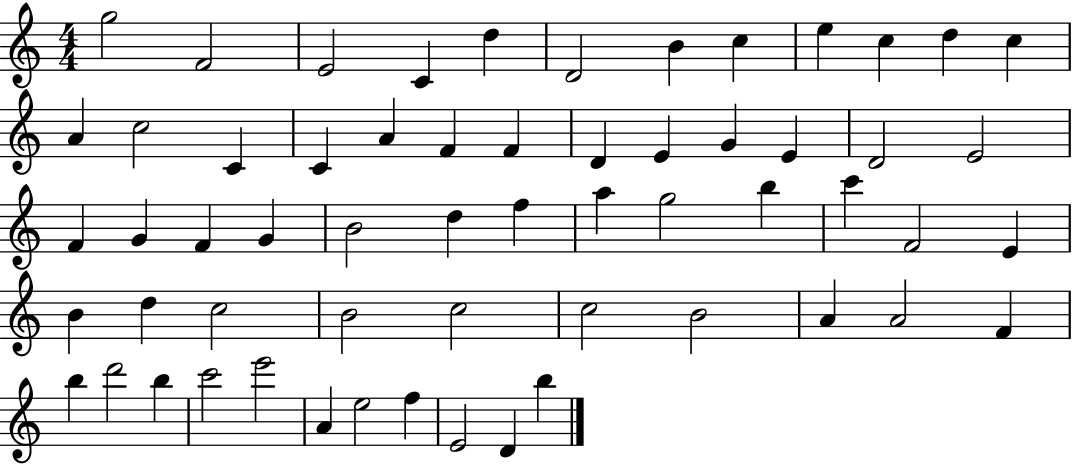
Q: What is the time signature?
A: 4/4